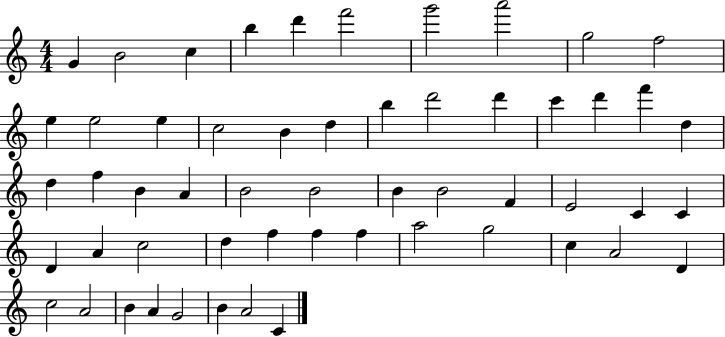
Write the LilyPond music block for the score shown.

{
  \clef treble
  \numericTimeSignature
  \time 4/4
  \key c \major
  g'4 b'2 c''4 | b''4 d'''4 f'''2 | g'''2 a'''2 | g''2 f''2 | \break e''4 e''2 e''4 | c''2 b'4 d''4 | b''4 d'''2 d'''4 | c'''4 d'''4 f'''4 d''4 | \break d''4 f''4 b'4 a'4 | b'2 b'2 | b'4 b'2 f'4 | e'2 c'4 c'4 | \break d'4 a'4 c''2 | d''4 f''4 f''4 f''4 | a''2 g''2 | c''4 a'2 d'4 | \break c''2 a'2 | b'4 a'4 g'2 | b'4 a'2 c'4 | \bar "|."
}